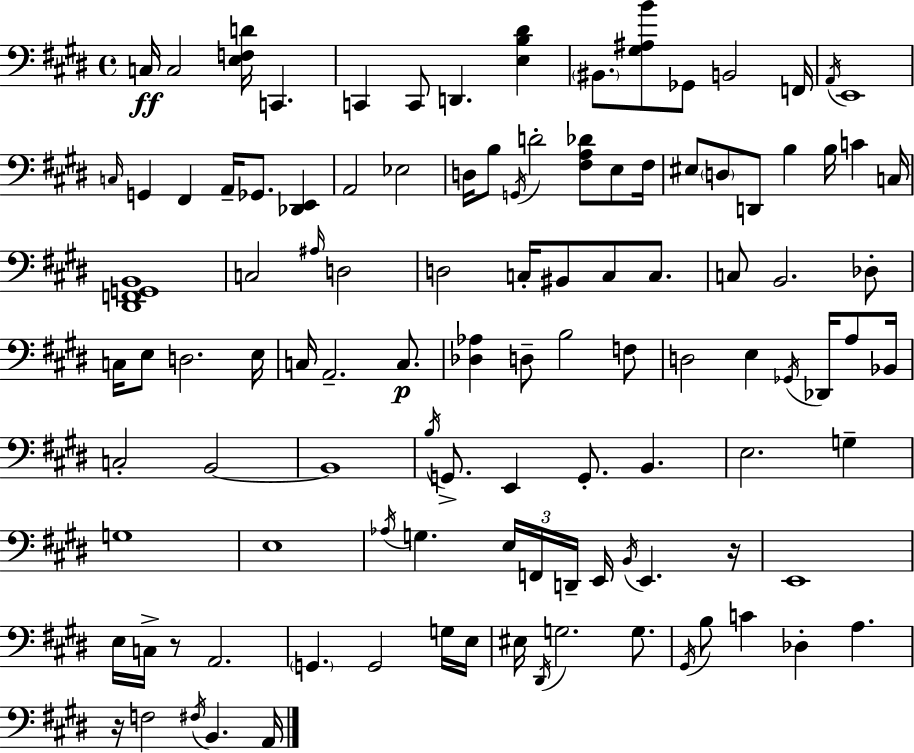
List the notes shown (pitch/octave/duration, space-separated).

C3/s C3/h [E3,F3,D4]/s C2/q. C2/q C2/e D2/q. [E3,B3,D#4]/q B#2/e. [G#3,A#3,B4]/e Gb2/e B2/h F2/s {A2/s} E2/w {C3/s} G2/q F#2/q A2/s Gb2/e. [Db2,E2]/q A2/h Eb3/h D3/s B3/e {G2/s} D4/h [F#3,A3,Db4]/e E3/e F#3/s E#3/e D3/e D2/e B3/q B3/s C4/q C3/s [D#2,F2,G2,B2]/w C3/h {A#3/s} D3/h D3/h C3/s B#2/e C3/e C3/e. C3/e B2/h. Db3/e C3/s E3/e D3/h. E3/s C3/s A2/h. C3/e. [Db3,Ab3]/q D3/e B3/h F3/e D3/h E3/q {Gb2/s} Db2/s A3/e Bb2/s C3/h B2/h B2/w {B3/s} G2/e. E2/q G2/e. B2/q. E3/h. G3/q G3/w E3/w {Ab3/s} G3/q. 3(E3/s F2/s D2/s) E2/s {B2/s} E2/q. R/s E2/w E3/s C3/s R/e A2/h. G2/q. G2/h G3/s E3/s E#3/s {D#2/s} G3/h. G3/e. {G#2/s} B3/e C4/q Db3/q A3/q. R/s F3/h {F#3/s} B2/q. A2/s